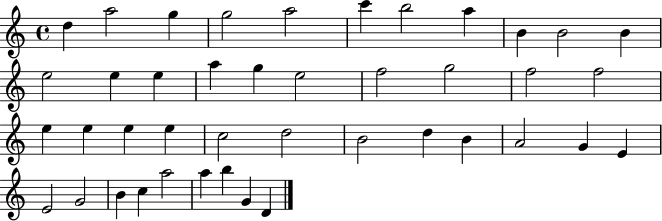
D5/q A5/h G5/q G5/h A5/h C6/q B5/h A5/q B4/q B4/h B4/q E5/h E5/q E5/q A5/q G5/q E5/h F5/h G5/h F5/h F5/h E5/q E5/q E5/q E5/q C5/h D5/h B4/h D5/q B4/q A4/h G4/q E4/q E4/h G4/h B4/q C5/q A5/h A5/q B5/q G4/q D4/q